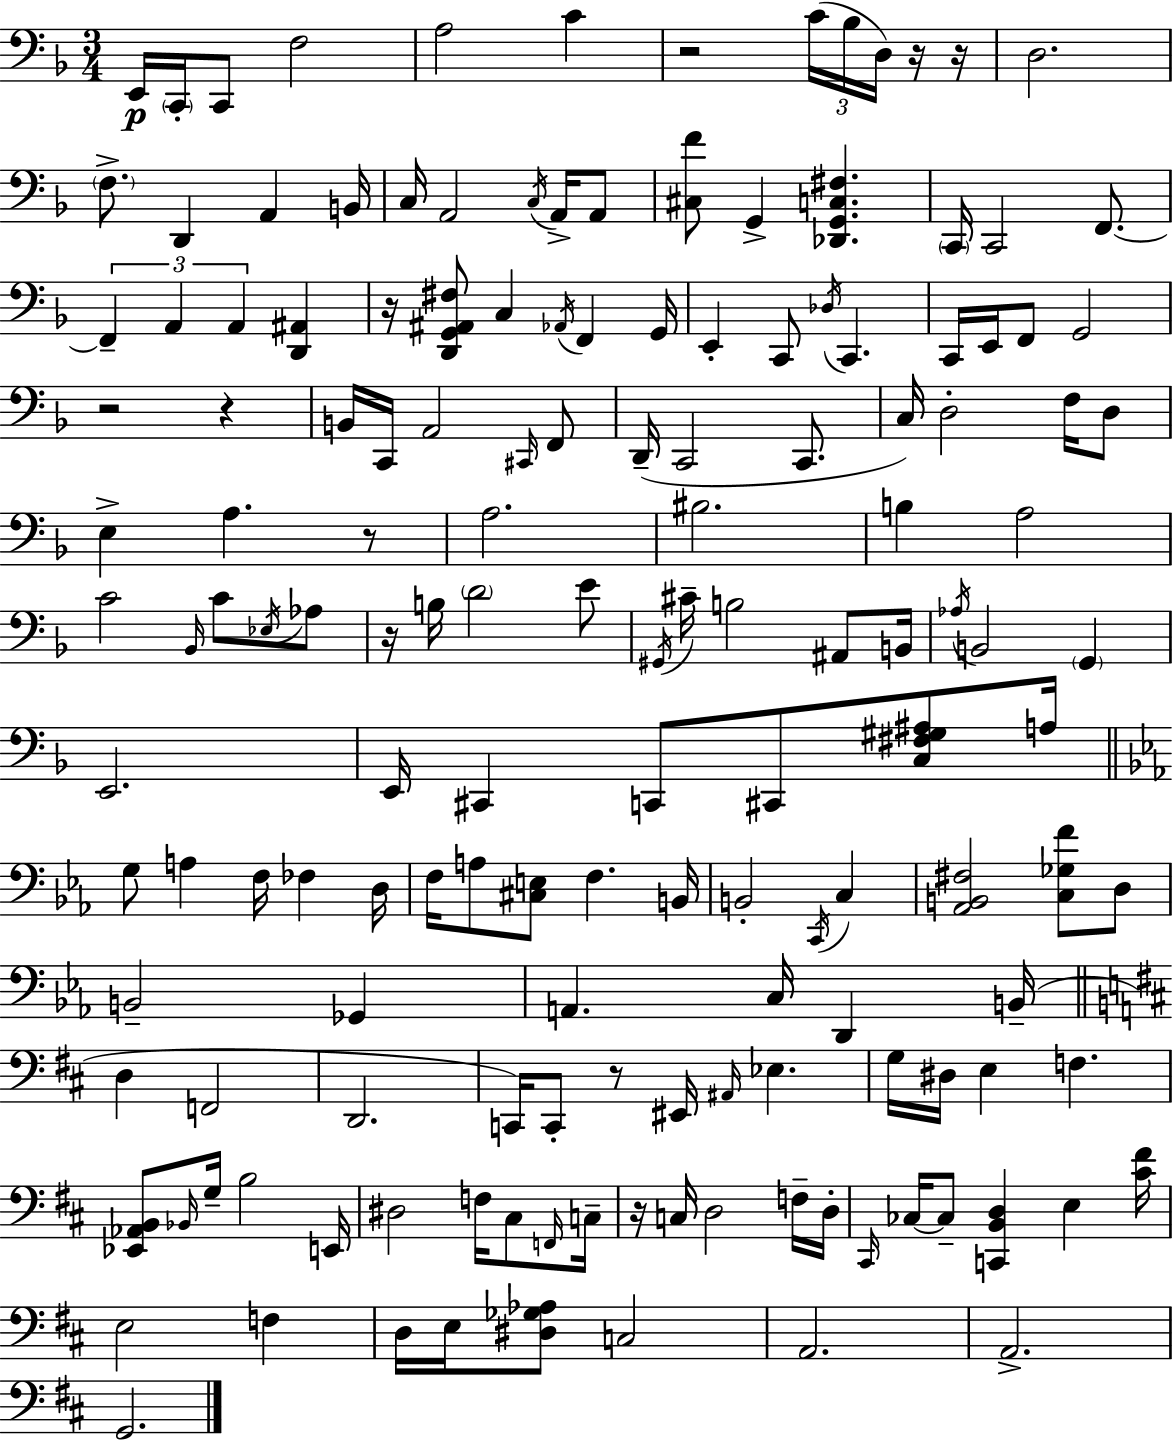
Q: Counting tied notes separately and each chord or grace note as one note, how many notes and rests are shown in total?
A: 156